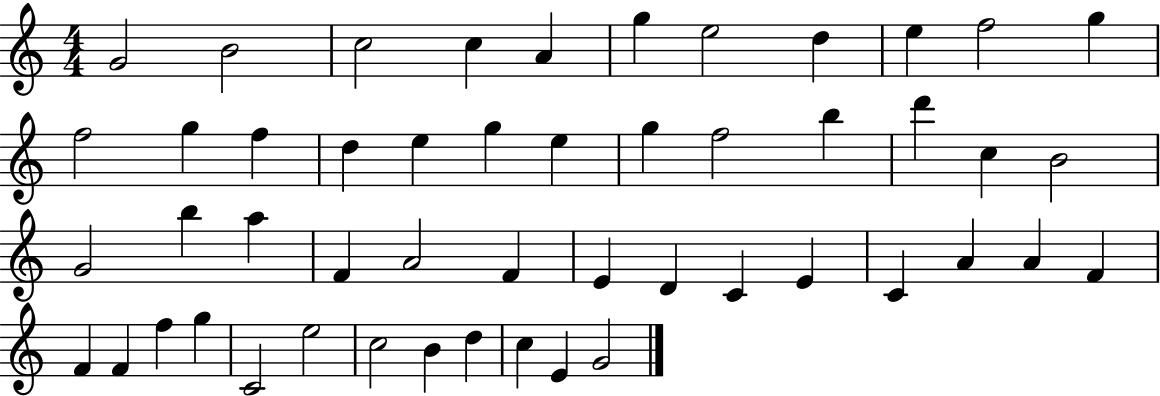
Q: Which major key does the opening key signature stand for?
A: C major